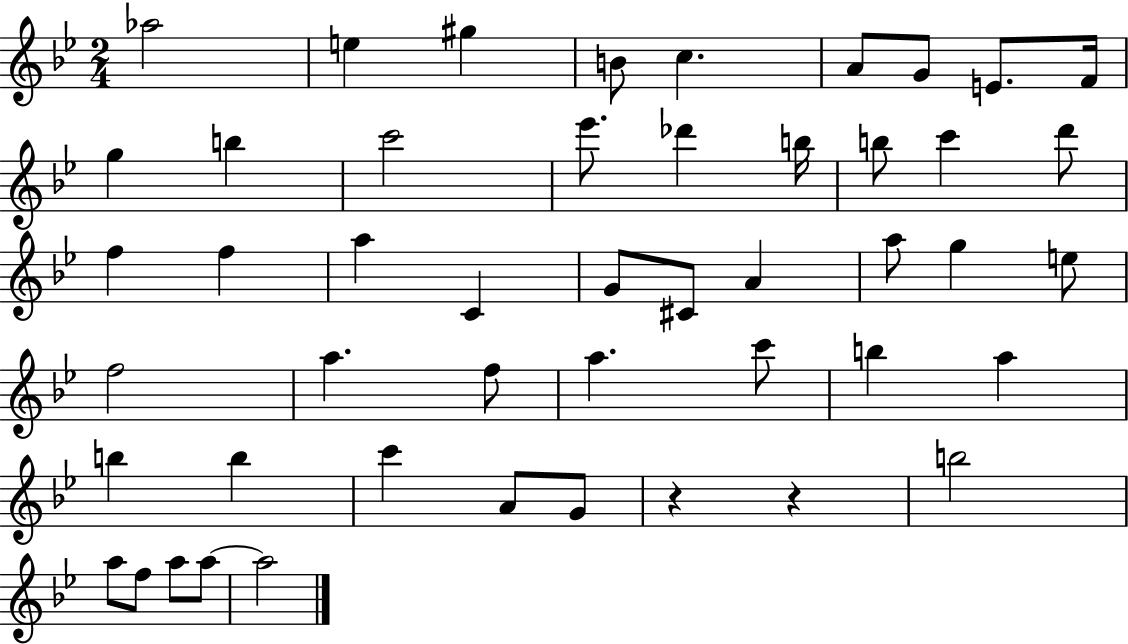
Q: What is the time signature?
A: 2/4